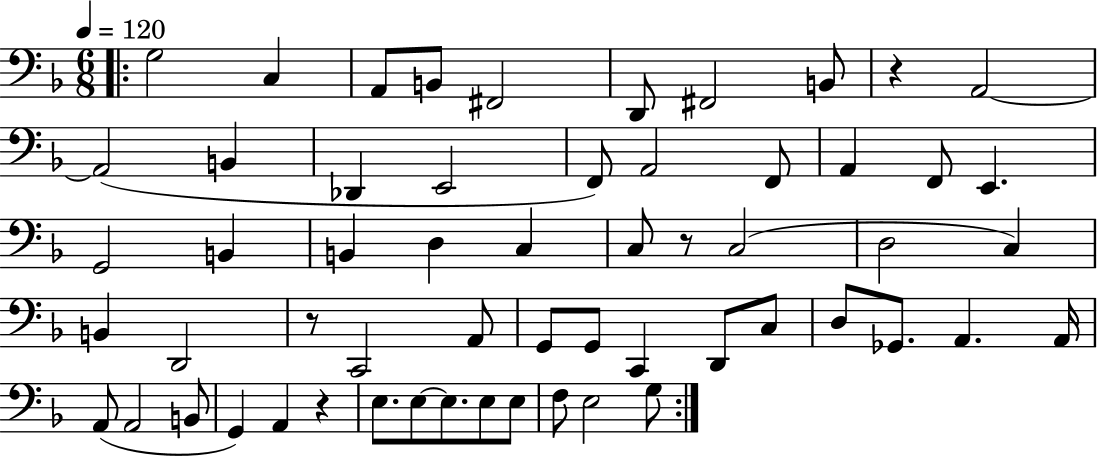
X:1
T:
M:6/8
L:1/8
Q:1/4=120
K:F clef=bass
|: G,4 C,2 | A,, =B,, ^F,,4 | D,, ^F,,4 =B,, | z2 A,,4- |
(A,,4 =B,,2 | _D,,2 E,,4 | F,,) A,,4 F,, | A,,2 F,, E,,3 |
G,,4 =B,,2 | =B,,2 D,2 C,2 | C, z (C,4 | D,4 C,2) |
=B,,2 D,,4 | z C,,4 A,, | G,, G,, C,,2 D,, C, | D, _G,,3/2 A,,3 A,,/2 |
(A,, A,,4 =B,, | G,,2) A,,2 z2 | E,3/2 E,- E,3/2 E, E, | F, E,4 G, :|